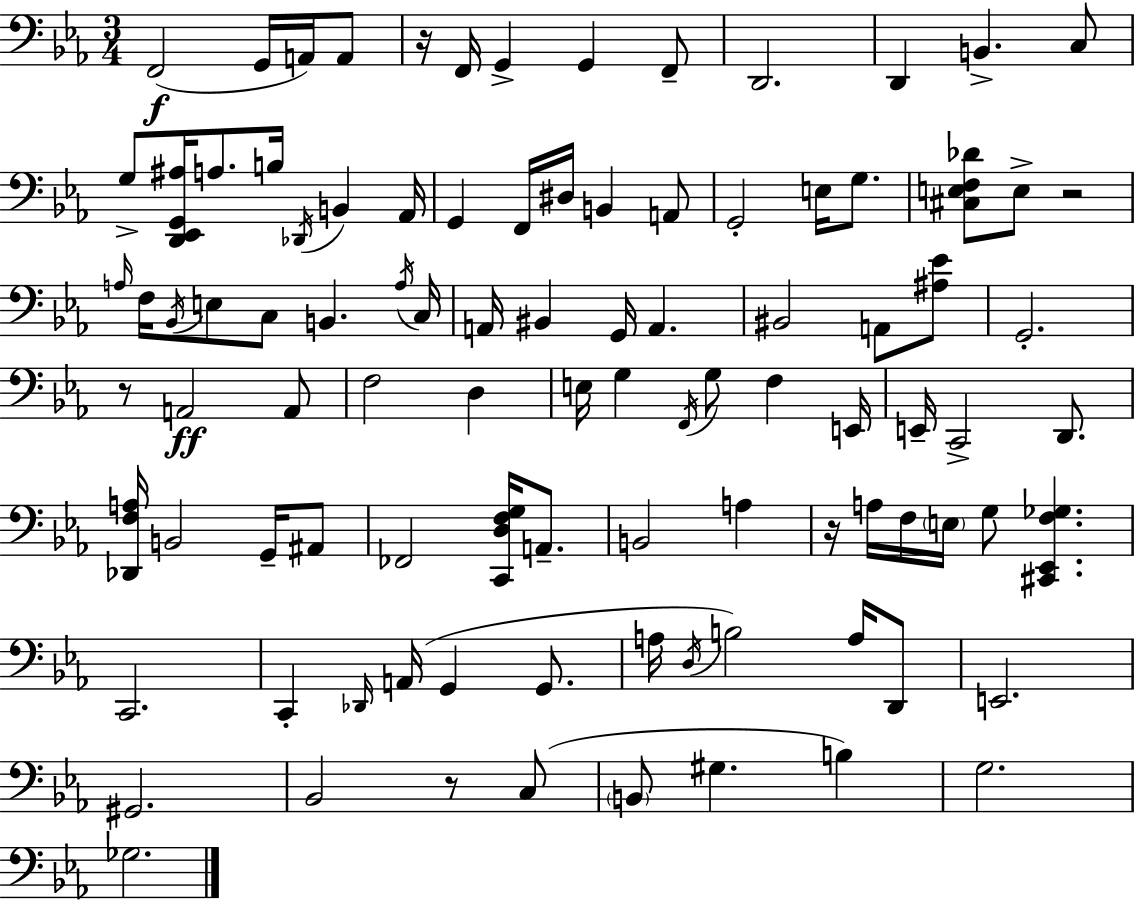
F2/h G2/s A2/s A2/e R/s F2/s G2/q G2/q F2/e D2/h. D2/q B2/q. C3/e G3/e [D2,Eb2,G2,A#3]/s A3/e. B3/s {Db2/s} B2/q Ab2/s G2/q F2/s D#3/s B2/q A2/e G2/h E3/s G3/e. [C#3,E3,F3,Db4]/e E3/e R/h {A3/s} F3/s {Bb2/s} E3/e C3/e B2/q. {A3/s} C3/s A2/s B#2/q G2/s A2/q. B#2/h A2/e [A#3,Eb4]/e G2/h. R/e A2/h A2/e F3/h D3/q E3/s G3/q {F2/s} G3/e F3/q E2/s E2/s C2/h D2/e. [Db2,F3,A3]/s B2/h G2/s A#2/e Fb2/h [C2,D3,F3,G3]/s A2/e. B2/h A3/q R/s A3/s F3/s E3/s G3/e [C#2,Eb2,F3,Gb3]/q. C2/h. C2/q {Db2/s} A2/s G2/q G2/e. A3/s {D3/s} B3/h A3/s D2/e E2/h. G#2/h. Bb2/h R/e C3/e B2/e G#3/q. B3/q G3/h. Gb3/h.